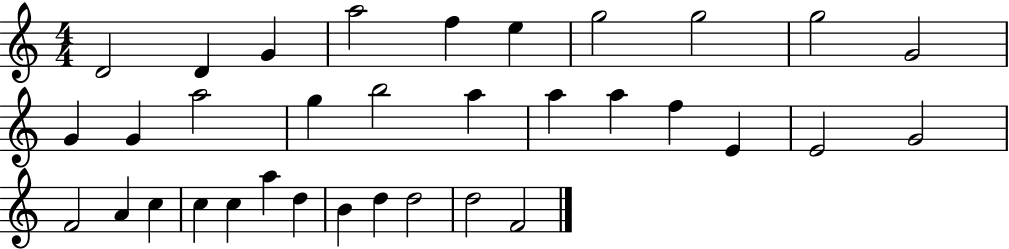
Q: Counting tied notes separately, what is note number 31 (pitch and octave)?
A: D5